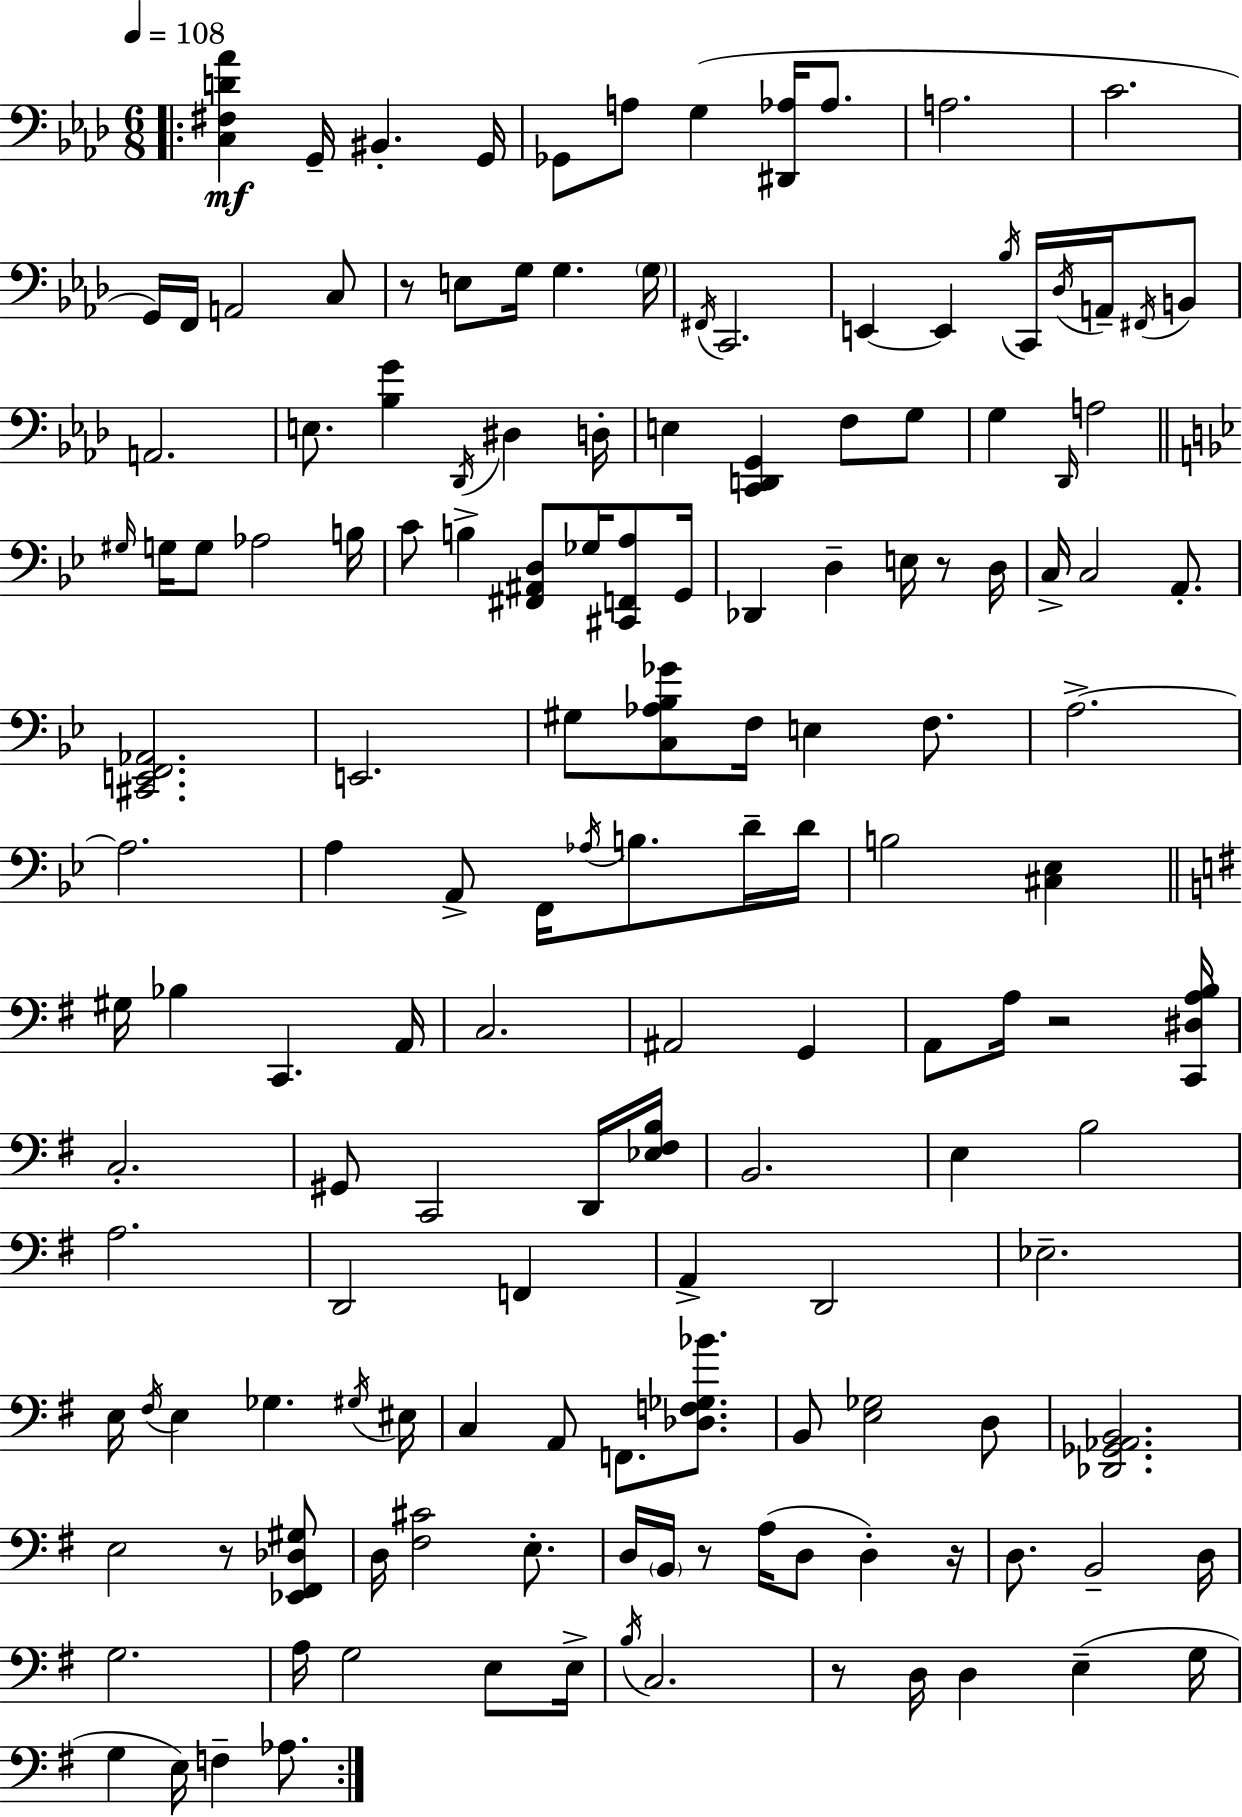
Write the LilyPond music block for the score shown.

{
  \clef bass
  \numericTimeSignature
  \time 6/8
  \key aes \major
  \tempo 4 = 108
  \repeat volta 2 { \bar ".|:" <c fis d' aes'>4\mf g,16-- bis,4.-. g,16 | ges,8 a8 g4( <dis, aes>16 aes8. | a2. | c'2. | \break g,16) f,16 a,2 c8 | r8 e8 g16 g4. \parenthesize g16 | \acciaccatura { fis,16 } c,2. | e,4~ e,4 \acciaccatura { bes16 } c,16 \acciaccatura { des16 } a,16-- \acciaccatura { fis,16 } b,8 | \break a,2. | e8. <bes g'>4 \acciaccatura { des,16 } dis4 d16-. | e4 <c, d, g,>4 f8 g8 | g4 \grace { des,16 } a2 | \break \bar "||" \break \key bes \major \grace { gis16 } g16 g8 aes2 b16 | c'8 b4-> <fis, ais, d>8 ges16 <cis, f, a>8 g,16 | des,4 d4-- e16 r8 d16 | c16-> c2 a,8.-. | \break <cis, e, f, aes,>2. | e,2. | gis8 <c aes bes ges'>8 f16 e4 f8. | a2.->~ | \break a2. | a4 a,8-> f,16 \acciaccatura { aes16 } b8. d'16-- d'16 | b2 <cis ees>4 | \bar "||" \break \key g \major gis16 bes4 c,4. a,16 | c2. | ais,2 g,4 | a,8 a16 r2 <c, dis a b>16 | \break c2.-. | gis,8 c,2 d,16 <ees fis b>16 | b,2. | e4 b2 | \break a2. | d,2 f,4 | a,4-> d,2 | ees2.-- | \break e16 \acciaccatura { fis16 } e4 ges4. \acciaccatura { gis16 } eis16 | c4 a,8 f,8. <des f ges bes'>8. | b,8 <e ges>2 d8 | <des, ges, aes, b,>2. | \break e2 r8 <ees, fis, des gis>8 | d16 <fis cis'>2 e8.-. | d16 \parenthesize b,16 r8 a16( d8 d4-.) r16 | d8. b,2-- d16 | \break g2. | a16 g2 e8 e16-> | \acciaccatura { b16 } c2. | r8 d16 d4 e4--( g16 | \break g4 e16) f4-- aes8. | }
}